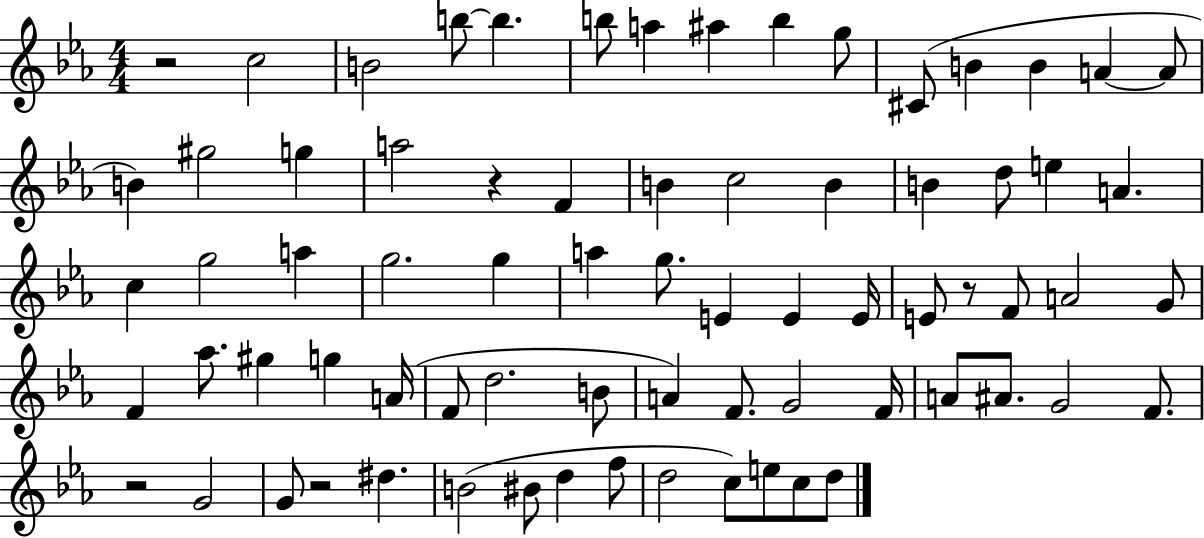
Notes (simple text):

R/h C5/h B4/h B5/e B5/q. B5/e A5/q A#5/q B5/q G5/e C#4/e B4/q B4/q A4/q A4/e B4/q G#5/h G5/q A5/h R/q F4/q B4/q C5/h B4/q B4/q D5/e E5/q A4/q. C5/q G5/h A5/q G5/h. G5/q A5/q G5/e. E4/q E4/q E4/s E4/e R/e F4/e A4/h G4/e F4/q Ab5/e. G#5/q G5/q A4/s F4/e D5/h. B4/e A4/q F4/e. G4/h F4/s A4/e A#4/e. G4/h F4/e. R/h G4/h G4/e R/h D#5/q. B4/h B#4/e D5/q F5/e D5/h C5/e E5/e C5/e D5/e